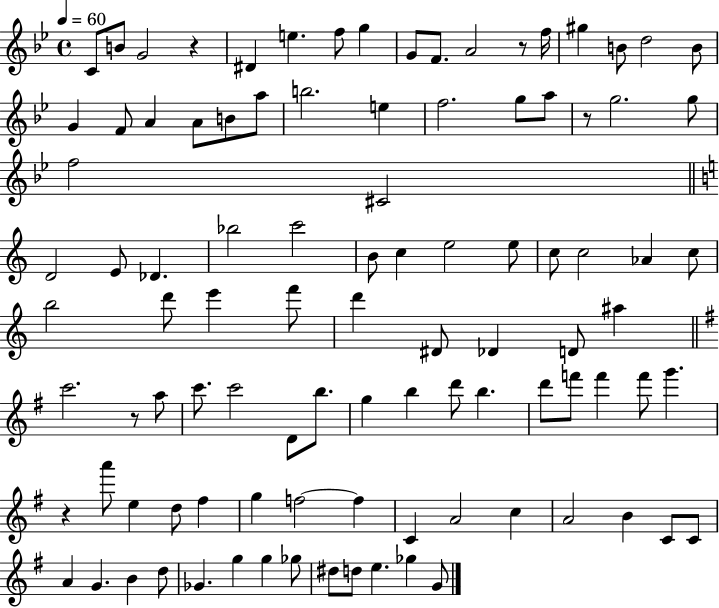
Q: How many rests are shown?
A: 5